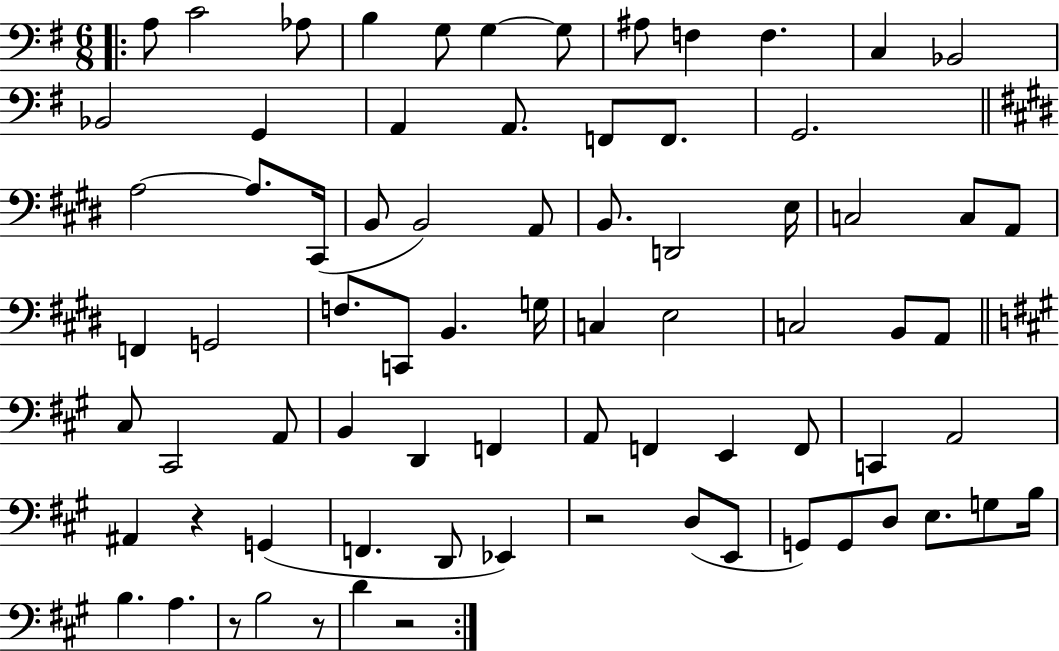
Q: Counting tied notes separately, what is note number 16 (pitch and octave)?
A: A2